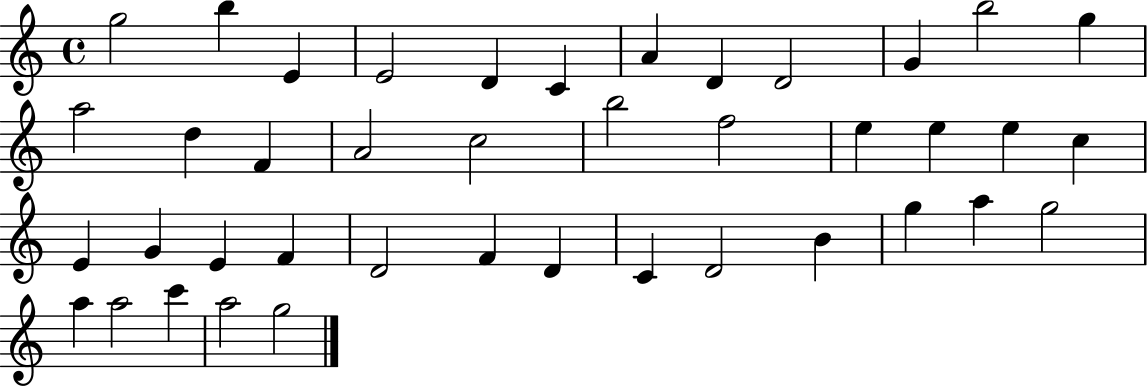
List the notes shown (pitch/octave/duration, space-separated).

G5/h B5/q E4/q E4/h D4/q C4/q A4/q D4/q D4/h G4/q B5/h G5/q A5/h D5/q F4/q A4/h C5/h B5/h F5/h E5/q E5/q E5/q C5/q E4/q G4/q E4/q F4/q D4/h F4/q D4/q C4/q D4/h B4/q G5/q A5/q G5/h A5/q A5/h C6/q A5/h G5/h